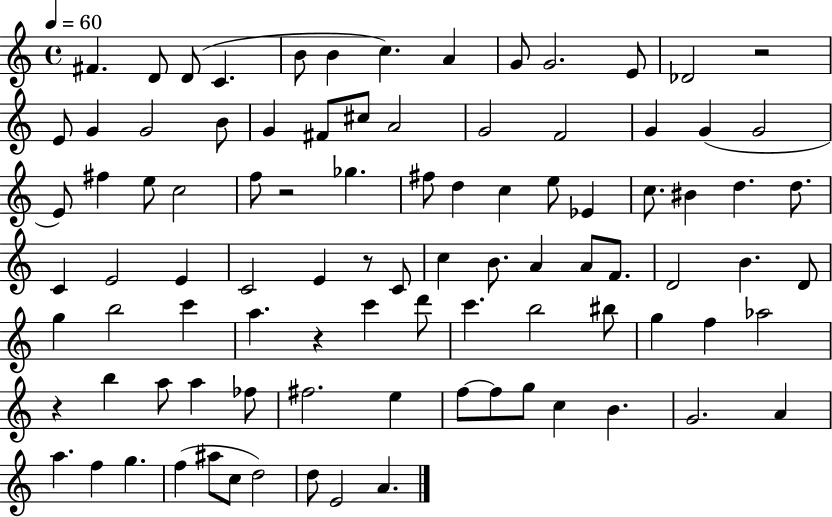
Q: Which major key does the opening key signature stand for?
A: C major